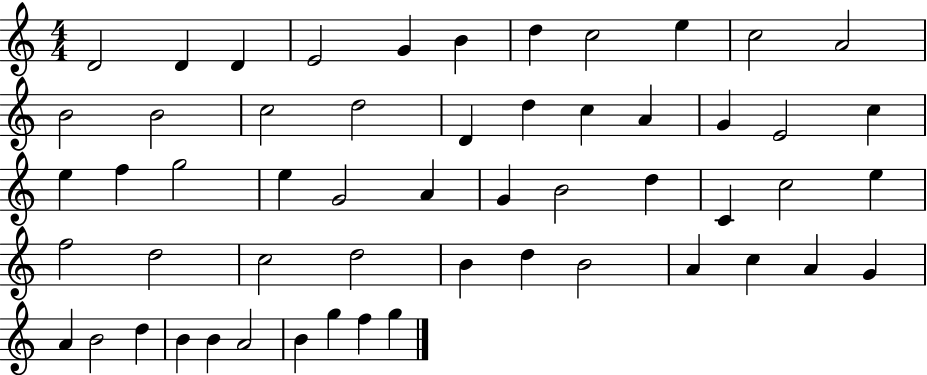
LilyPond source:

{
  \clef treble
  \numericTimeSignature
  \time 4/4
  \key c \major
  d'2 d'4 d'4 | e'2 g'4 b'4 | d''4 c''2 e''4 | c''2 a'2 | \break b'2 b'2 | c''2 d''2 | d'4 d''4 c''4 a'4 | g'4 e'2 c''4 | \break e''4 f''4 g''2 | e''4 g'2 a'4 | g'4 b'2 d''4 | c'4 c''2 e''4 | \break f''2 d''2 | c''2 d''2 | b'4 d''4 b'2 | a'4 c''4 a'4 g'4 | \break a'4 b'2 d''4 | b'4 b'4 a'2 | b'4 g''4 f''4 g''4 | \bar "|."
}